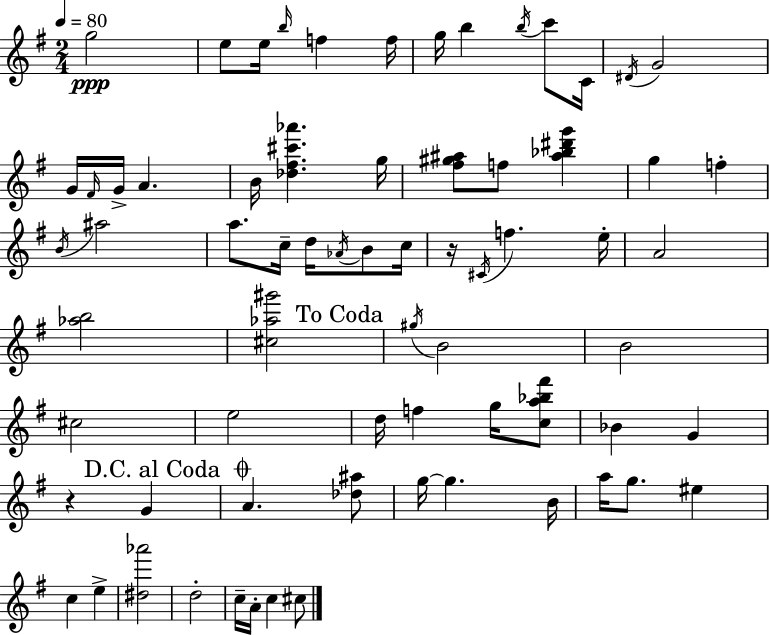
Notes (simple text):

G5/h E5/e E5/s {B5/s} F5/q F5/s G5/s B5/q {B5/s} C6/e C4/s {D#4/s} G4/h G4/s {F#4/s} G4/s A4/q. B4/s [Db5,F#5,C#6,Ab6]/q. G5/s [F#5,G#5,A#5]/e F5/e [A#5,Bb5,D#6,G6]/q G5/q F5/q {B4/s} A#5/h A5/e. C5/s D5/s {Ab4/s} B4/e C5/s R/s {C#4/s} F5/q. E5/s A4/h [Ab5,B5]/h [C#5,Ab5,G#6]/h {G#5/s} B4/h B4/h C#5/h E5/h D5/s F5/q G5/s [C5,A5,Bb5,F#6]/e Bb4/q G4/q R/q G4/q A4/q. [Db5,A#5]/e G5/s G5/q. B4/s A5/s G5/e. E#5/q C5/q E5/q [D#5,Ab6]/h D5/h C5/s A4/s C5/q C#5/e